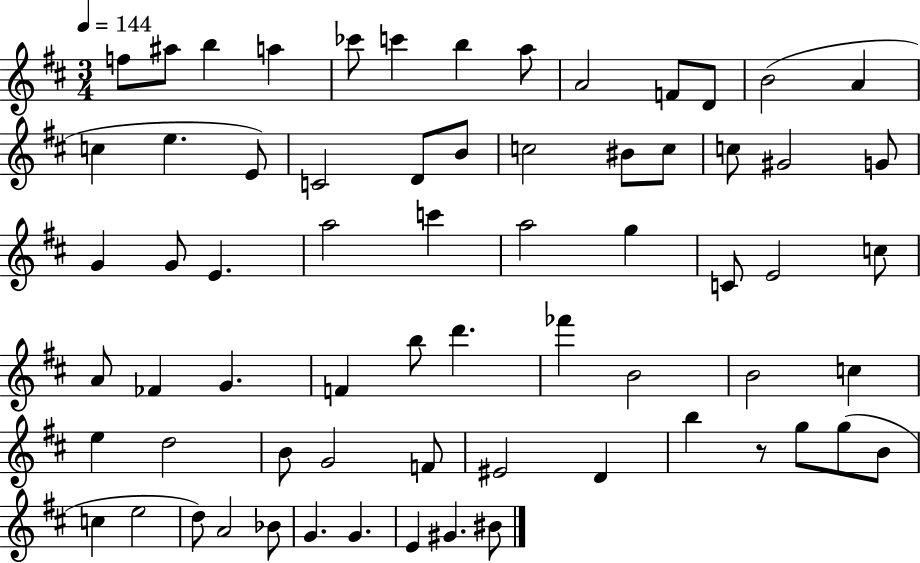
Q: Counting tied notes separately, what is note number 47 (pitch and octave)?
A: D5